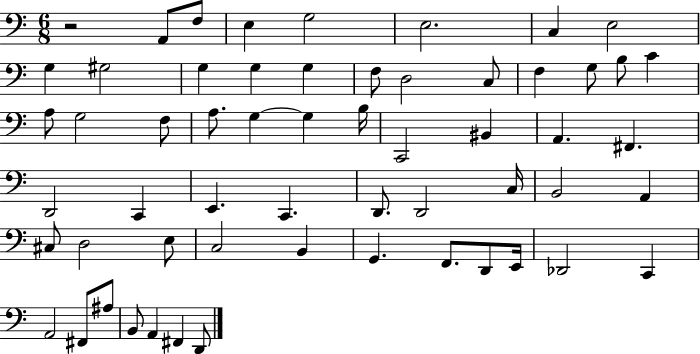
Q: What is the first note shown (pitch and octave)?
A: A2